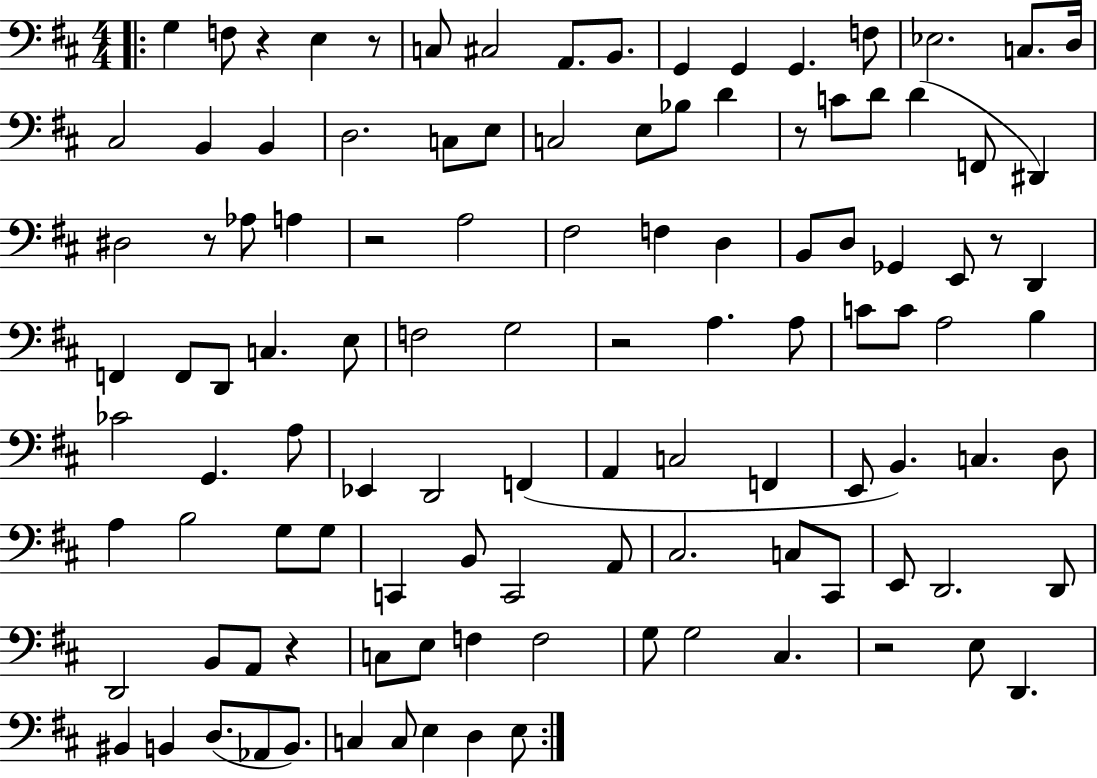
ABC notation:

X:1
T:
M:4/4
L:1/8
K:D clef=bass
|: G,2 =F, z2 E,2 z | =C, ^C,4 A,,3/2 B,,3/2 | G,,2 G,,2 G,,3 =F, | _E,6 =C,3/2 D,/2 |
C,4 B,,2 B,,2 | D,6 =C, E, | =C,4 E, _B, D2 | z =C D (D2 =F,, ^D,,2) |
^D,4 z _A, =A,2 | z4 A,4 | F,4 =F,2 D,2 | B,, D, _G,,2 E,, z D,,2 |
=F,,2 =F,, D,, =C,3 E, | =F,4 G,4 | z4 A,3 A, | =C =C A,4 B,2 |
_C4 G,,3 A, | _E,,2 D,,4 (=F,,2 | A,,2 =C,4 =F,,2 | E,, B,,3) =C,3 D, |
A,2 B,4 G, G, | =C,,2 B,, =C,,4 A,, | C,6 =C, ^C,, | E,, D,,6 D,, |
D,,4 B,, A,, z2 | =C, E, =F,2 =F,4 | G, G,4 C,3 | z4 E, D,,3 |
^B,,2 =B,,2 (D,3/2 _A,, =B,,3/2) | =C,2 =C, E,2 D,2 E, :|